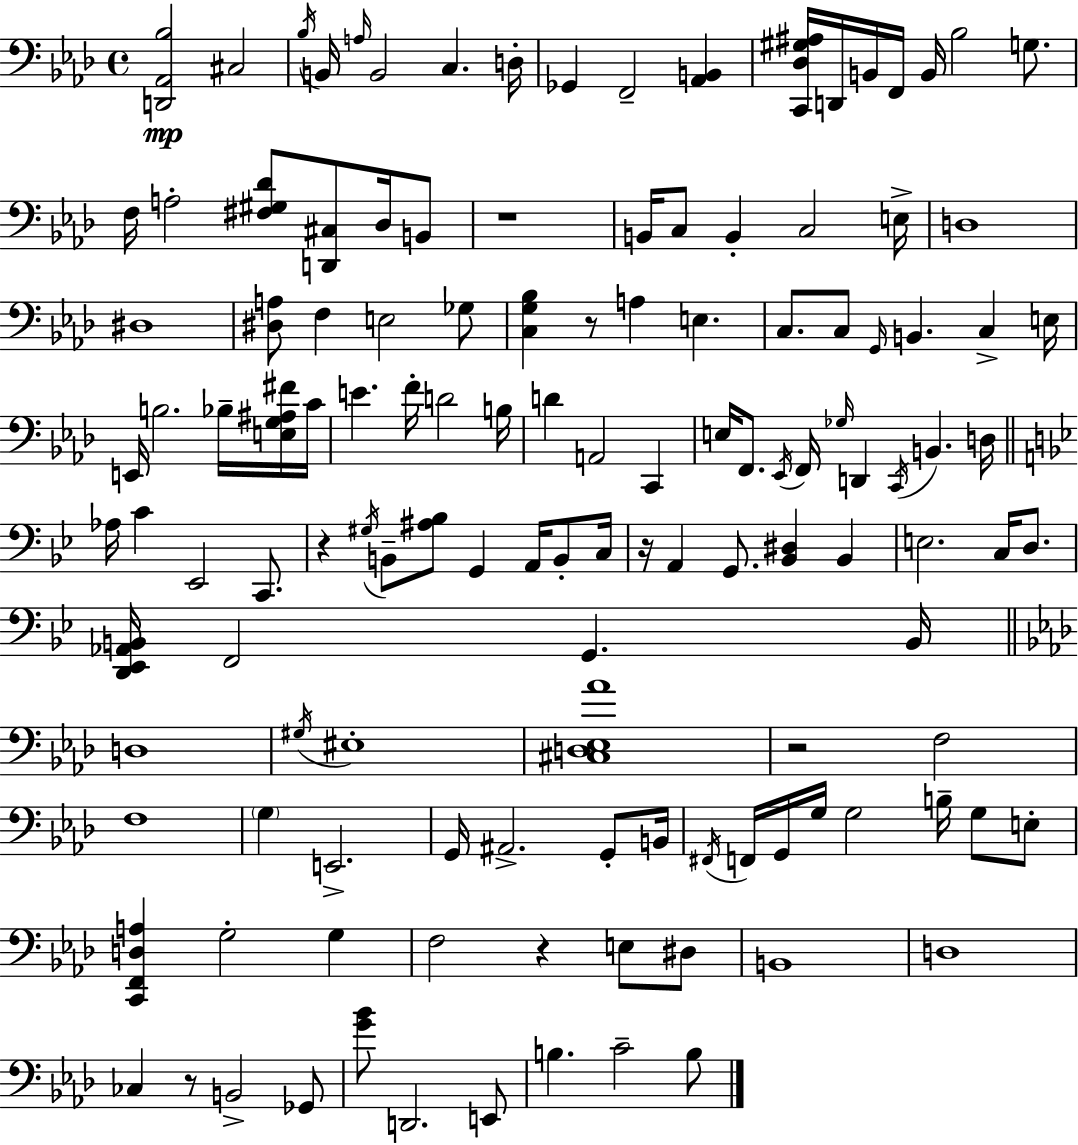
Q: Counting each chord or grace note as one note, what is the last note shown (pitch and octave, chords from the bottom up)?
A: B3